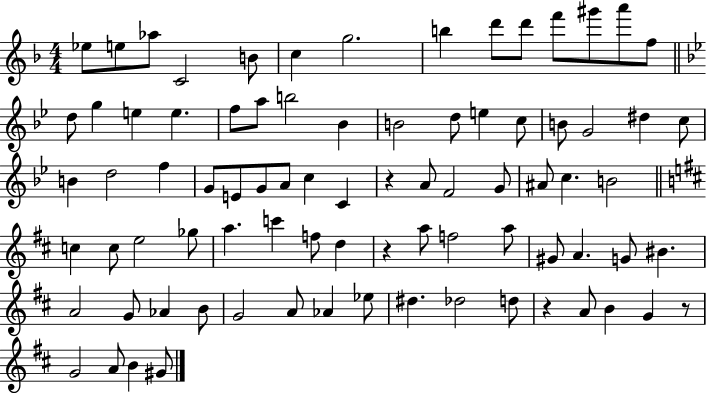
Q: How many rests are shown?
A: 4